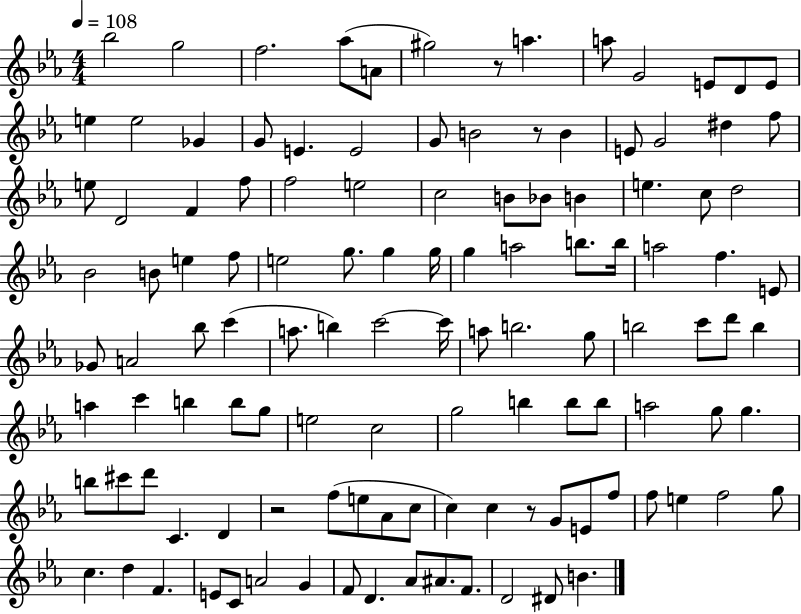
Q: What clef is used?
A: treble